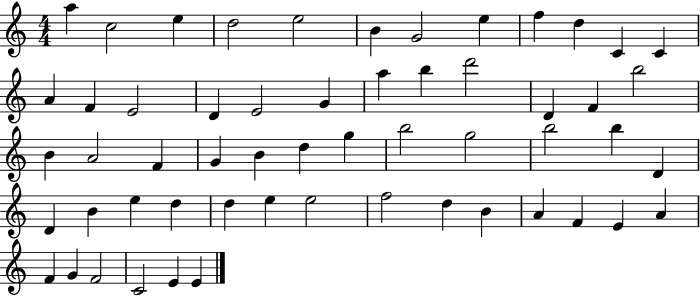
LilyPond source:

{
  \clef treble
  \numericTimeSignature
  \time 4/4
  \key c \major
  a''4 c''2 e''4 | d''2 e''2 | b'4 g'2 e''4 | f''4 d''4 c'4 c'4 | \break a'4 f'4 e'2 | d'4 e'2 g'4 | a''4 b''4 d'''2 | d'4 f'4 b''2 | \break b'4 a'2 f'4 | g'4 b'4 d''4 g''4 | b''2 g''2 | b''2 b''4 d'4 | \break d'4 b'4 e''4 d''4 | d''4 e''4 e''2 | f''2 d''4 b'4 | a'4 f'4 e'4 a'4 | \break f'4 g'4 f'2 | c'2 e'4 e'4 | \bar "|."
}